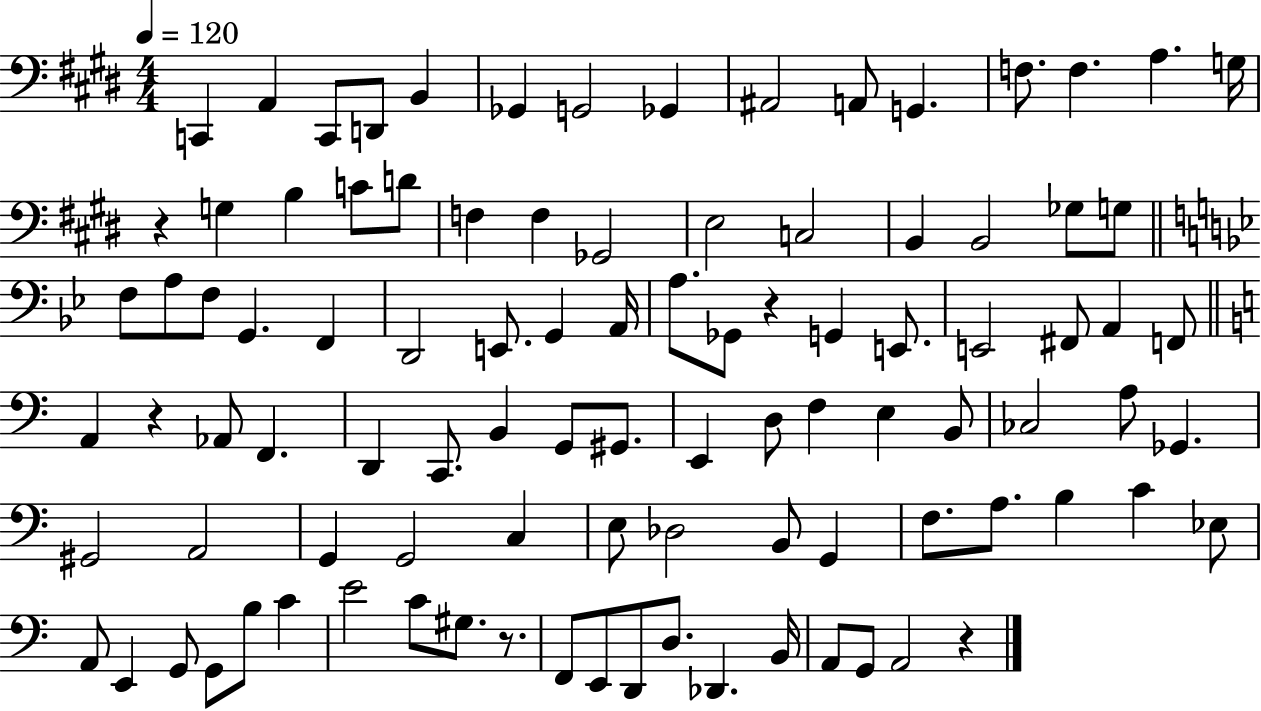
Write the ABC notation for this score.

X:1
T:
M:4/4
L:1/8
Q:1/4=120
K:E clef=bass
=C,,2 A,,2 =C,, =D,, B,,2 | _G,,2 =G,,4 _G,,2 | ^A,,4 =A,, =G,,3 | =F,3/2 =F,3 A,3 =G,/2 |
z2 =G,2 B,2 =C =D | =F,2 =F,2 _G,,4 | E,4 =C,4 | B,,2 B,,4 _G, =G, ||
K:Bb clef=bass
F, A, F, G,,3 F,,2 | D,,4 =E,,3/2 G,,2 A,,/2 | A,3/2 _G,, z2 =G,,2 =E,,3/2 | =E,,4 ^F,, A,,2 =F,, ||
K:C clef=bass
A,,2 z2 _A,, F,,3 | D,,2 C,,3/2 B,,2 G,, ^G,,3/2 | E,,2 D, F,2 E,2 B,, | _C,4 A, _G,,3 |
^G,,4 A,,4 | G,,2 G,,4 C,2 | E, _D,4 B,, G,,2 | F,3/2 A,3/2 B,2 C2 _E, |
A,, E,,2 G,, G,, B, C2 | E4 C ^G,3/2 z3/2 | F,, E,, D,, D,3/2 _D,,3 B,,/2 | A,, G,, A,,4 z2 |]